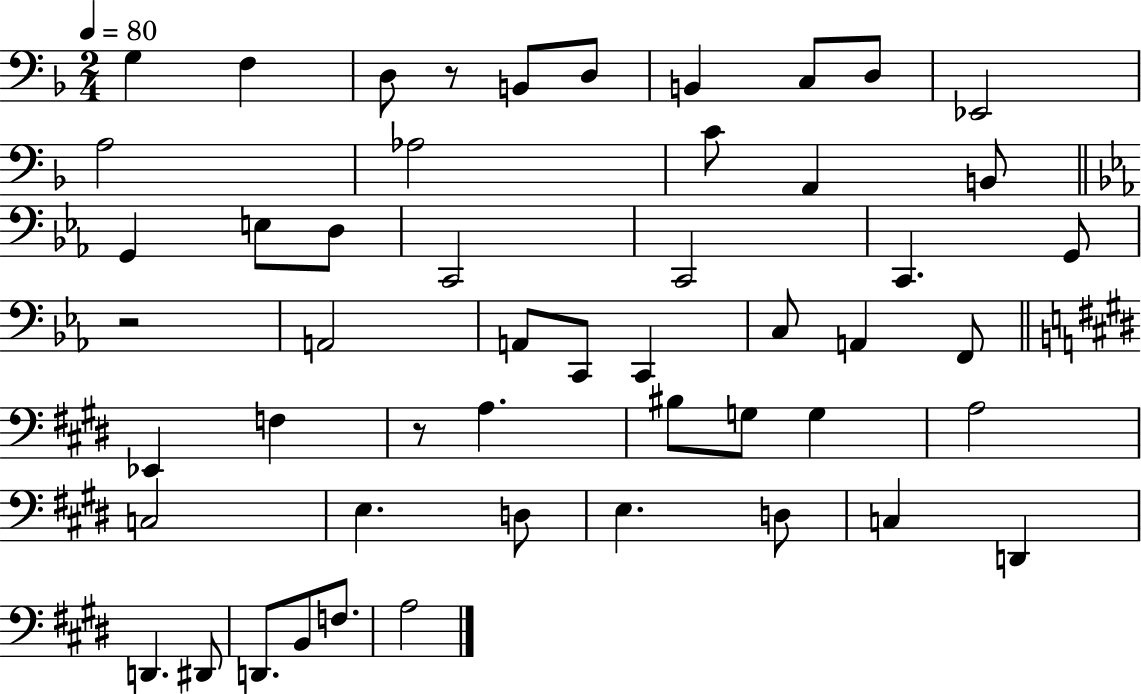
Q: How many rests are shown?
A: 3